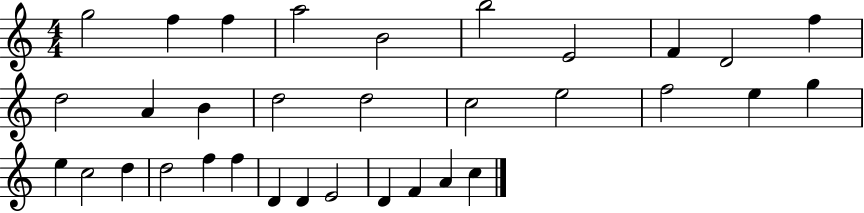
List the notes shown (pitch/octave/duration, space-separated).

G5/h F5/q F5/q A5/h B4/h B5/h E4/h F4/q D4/h F5/q D5/h A4/q B4/q D5/h D5/h C5/h E5/h F5/h E5/q G5/q E5/q C5/h D5/q D5/h F5/q F5/q D4/q D4/q E4/h D4/q F4/q A4/q C5/q